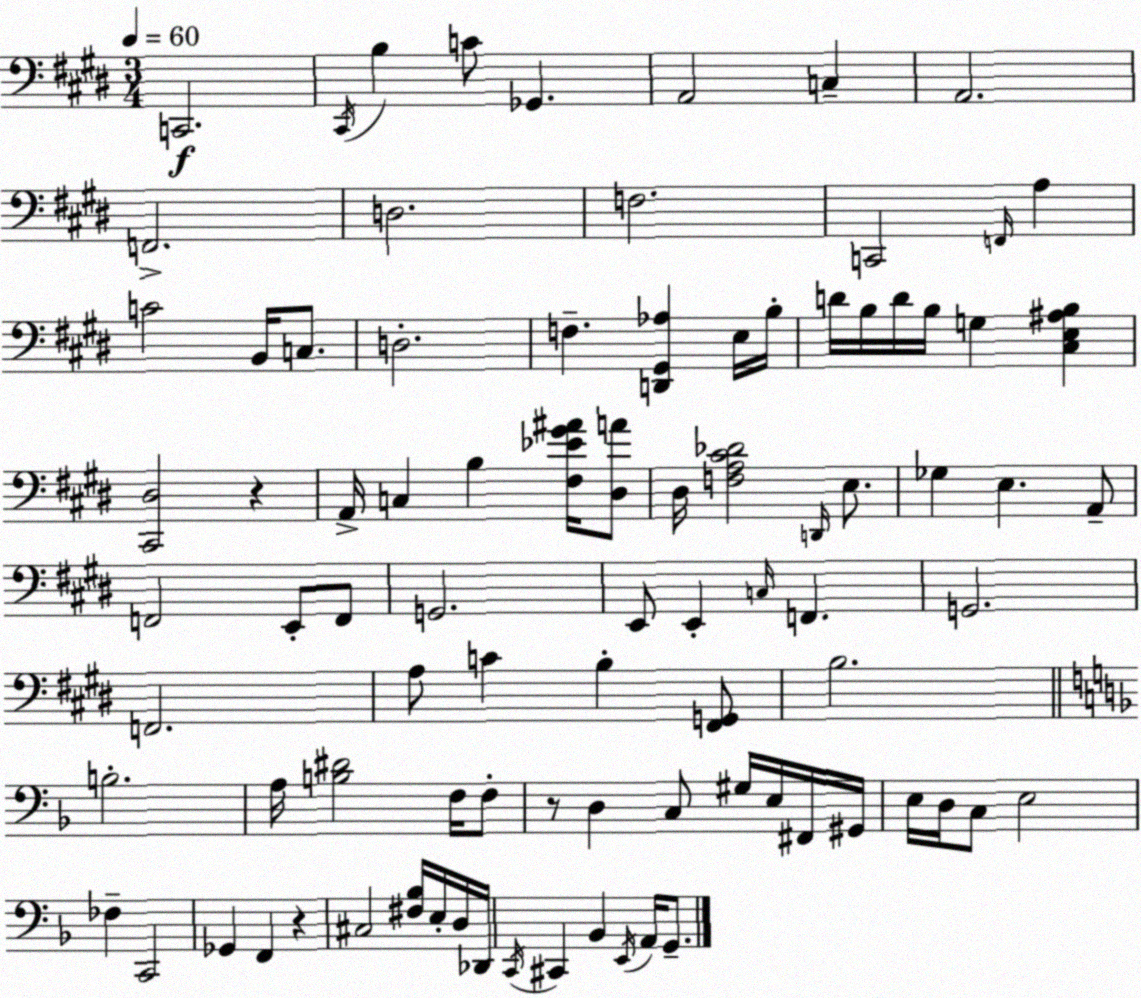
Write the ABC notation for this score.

X:1
T:
M:3/4
L:1/8
Q:1/4=60
K:E clef=bass
!f!=C,,6 | {/C,,/2} B,2 =C _G,,3 | A,,4 !tenuto!=C,2 | A,,6 |
!accent!=F,,6 | =D,6 | =F,6 | =C,,4 {=F,,/2} A,2 |
=C4 B,,/2 =C,3/2 | .=D,6 | !tenuto!=F,3 [=D,,G,,_A,]2 E,/2 .B,/2 | =D/2 B,/2 =D/2 B,/2 =G,2 [C,E,^A,B,]2 |
[C,,D,]4 z2 | !accent!A,,/2 =C,2 B,2 [F,_EG^A]/2 [D,=A] | D,/2 [=F,A,C_D]4 {=D,,/2} E,3/2 | _G,2 E,3 !tenuto!A,, |
=F,,4 .E,, =F,, | =G,,6 | E,, .E,,2 {=C,/2} =F,,3 | =G,,6 |
=F,,6 | A, =C2 .B,2 [F,,=G,,] | B,6 ||
K:F clef=bass
.=B,6 | A,/2 [=B,^D]4 F,/2 .F, | z D,2 C, ^G,/2 E,/2 ^F,,/2 ^G,,/2 | E,/2 D,/2 C, E,4 |
!tenuto!_F,2 C,,4 | _G,,2 F,,2 z2 | ^C,4 [^F,B,]/2 .E,/2 D,/2 _D,,/2 | {/C,,/2} ^C,,2 B,,2 {/E,,/2} A,,/2 !tenuto!G,,3/2 |]